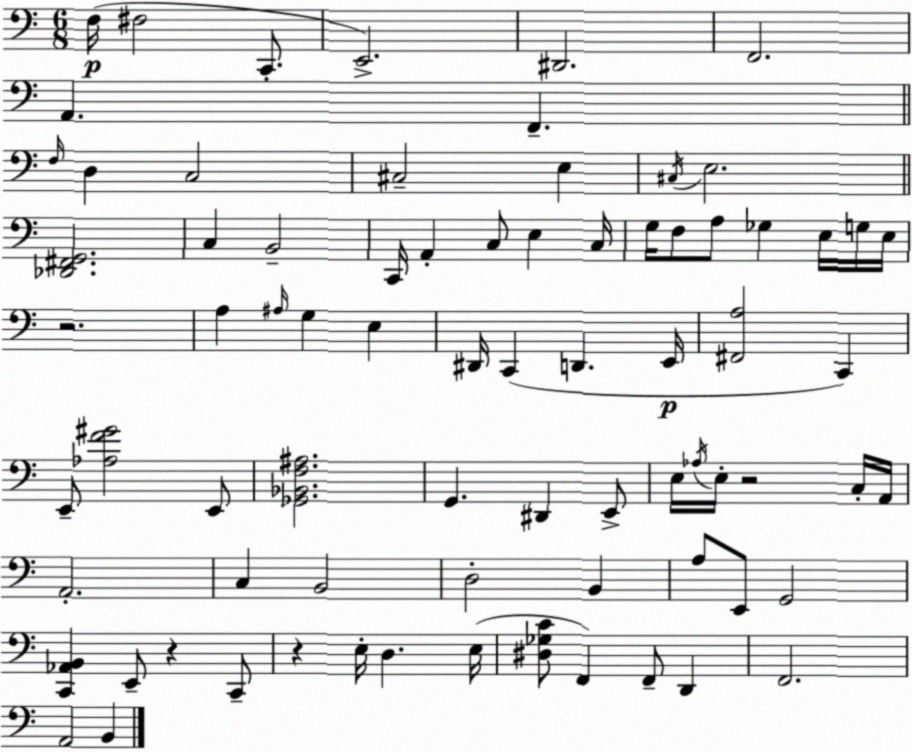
X:1
T:
M:6/8
L:1/8
K:Am clef=bass
(!p!F,/2 ^F,4 .C,,3/2 | !accent!E,,6) | ^D,,6 | F,,6 |
A,,3 !tenuto!F,,3 ||
K:C clef=bass
{F,/2} D,2 C,4 | !tenuto!^C,4 E,2 | {/^C,/2} E,6 ||
K:C clef=bass
[_D,,^F,,G,,]6 | C,2 !tenuto!B,,4 | C,,/2 .A,,2 C, E,2 C,/2 | G,/2 F, A, _G,2 E,/2 =G,/2 E,/2 |
z6 | A,2 {^A,/2} G,2 E,2 | ^D,,/2 (C,,2 =D,,3 !p!E,,/2 | [^F,,A,]4 C,,2) |
!tenuto!E,, [_A,F^G]4 E,, | [_G,,_B,,F,^A,]6 | G,,3 ^D,,2 !accent!E,, | E,/2 {/_A,/2} .E,/2 z4 .C,/2 =A,,/2 |
.A,,6 | C,2 B,,4 | .D,4 B,,2 | A, E,, G,,4 |
[C,,_A,,B,,]2 !tenuto!E,, z2 !tenuto!C,, | z2 .E,/2 D,3 (E,/2 | [^D,_G,C] F,,2) !tenuto!F,, =D,,2 | F,,6 |
A,,4 B,,2 |]